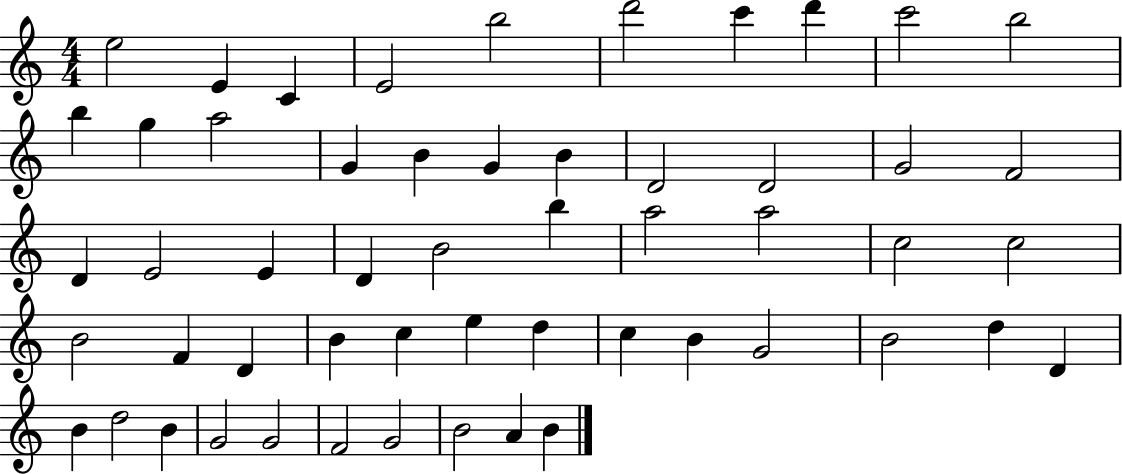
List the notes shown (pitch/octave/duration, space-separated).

E5/h E4/q C4/q E4/h B5/h D6/h C6/q D6/q C6/h B5/h B5/q G5/q A5/h G4/q B4/q G4/q B4/q D4/h D4/h G4/h F4/h D4/q E4/h E4/q D4/q B4/h B5/q A5/h A5/h C5/h C5/h B4/h F4/q D4/q B4/q C5/q E5/q D5/q C5/q B4/q G4/h B4/h D5/q D4/q B4/q D5/h B4/q G4/h G4/h F4/h G4/h B4/h A4/q B4/q